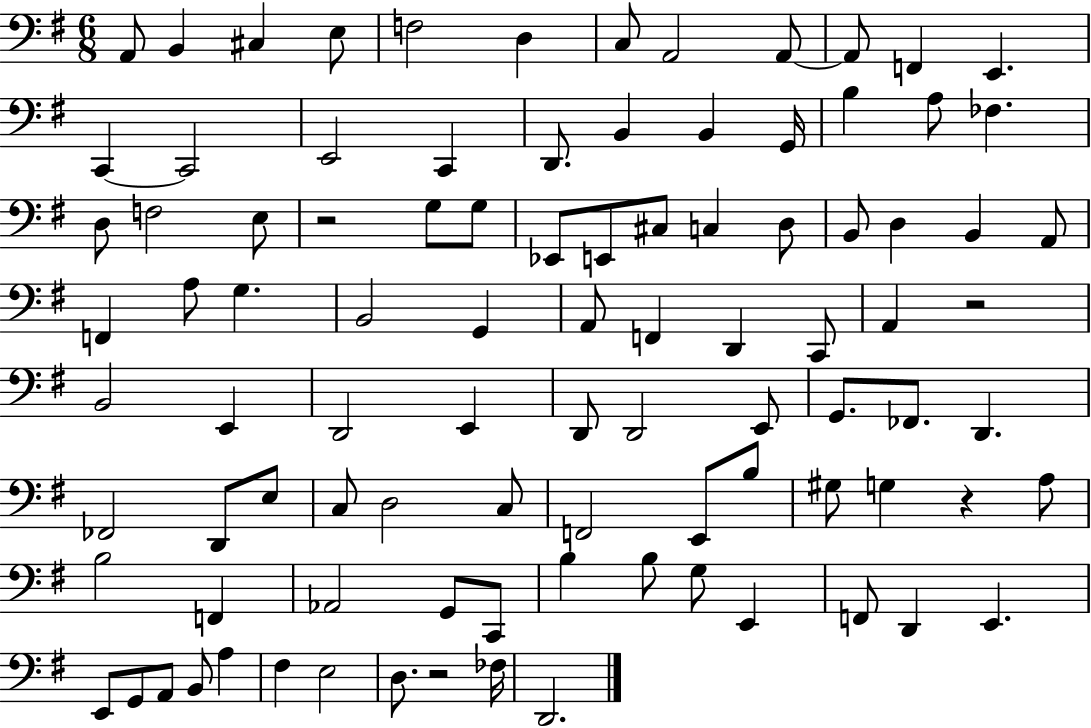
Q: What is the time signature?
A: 6/8